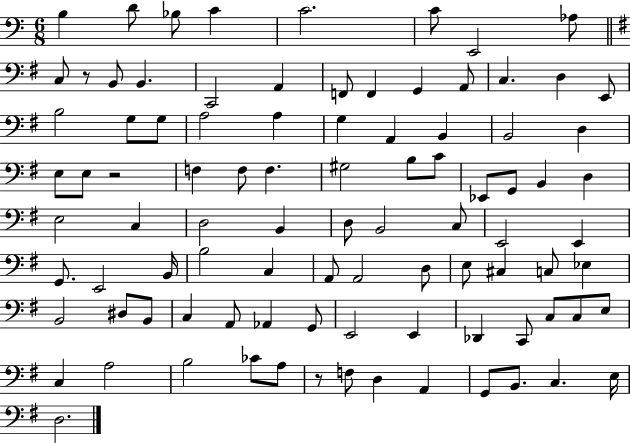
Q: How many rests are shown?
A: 3